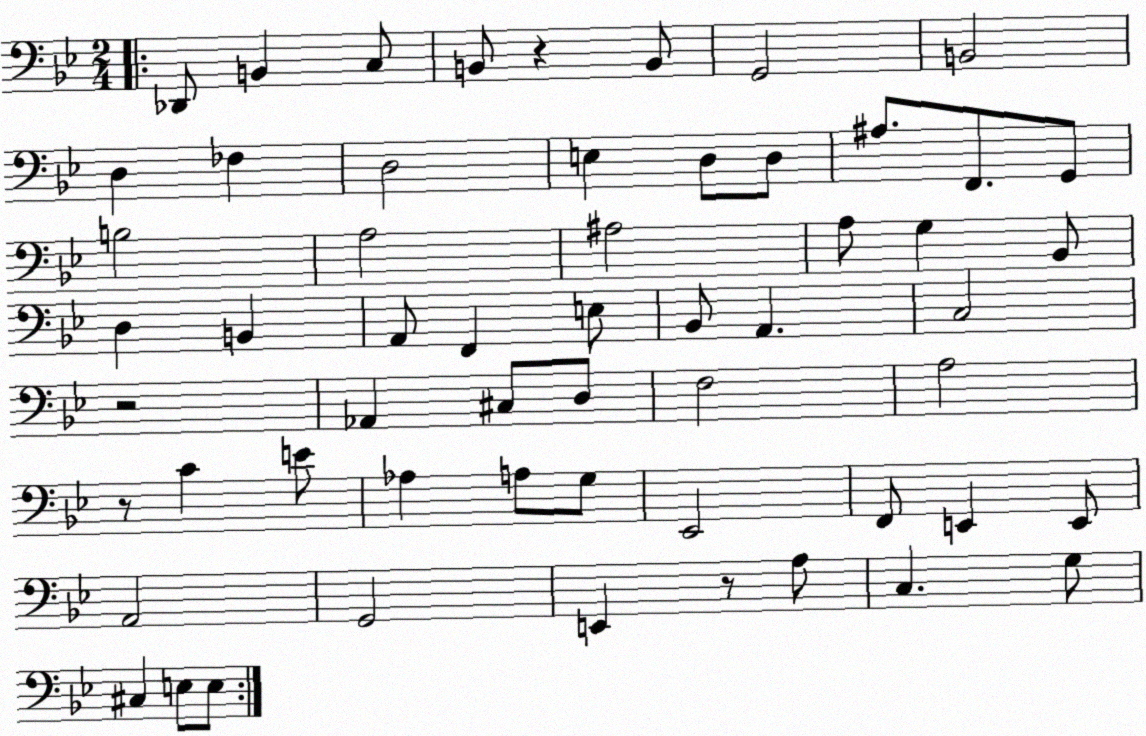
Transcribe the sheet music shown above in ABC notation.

X:1
T:
M:2/4
L:1/8
K:Bb clef=bass
|: _D,, =B,,2 C, | =B,, z2 =B,, | G,,4 | =B,,4 |
D,2 _F,2 | D,4 | =E,2 D, D, | ^A,3/2 F,,3/2 G,, |
=B,4 | A,4 | ^A,4 | A, G,2 B,, |
D,2 =B,,2 | A,, F,,2 =E, | B,, A,,3 | C,4 |
z4 | _A,,2 ^C, D, | F,4 | A,4 |
z C2 =E | _A,2 =A, G, | E,,4 | F,, =E,,2 =E,, |
A,,4 | G,,4 | =E,,2 z A, | C,3 G, |
^C,2 =E, =E, :|